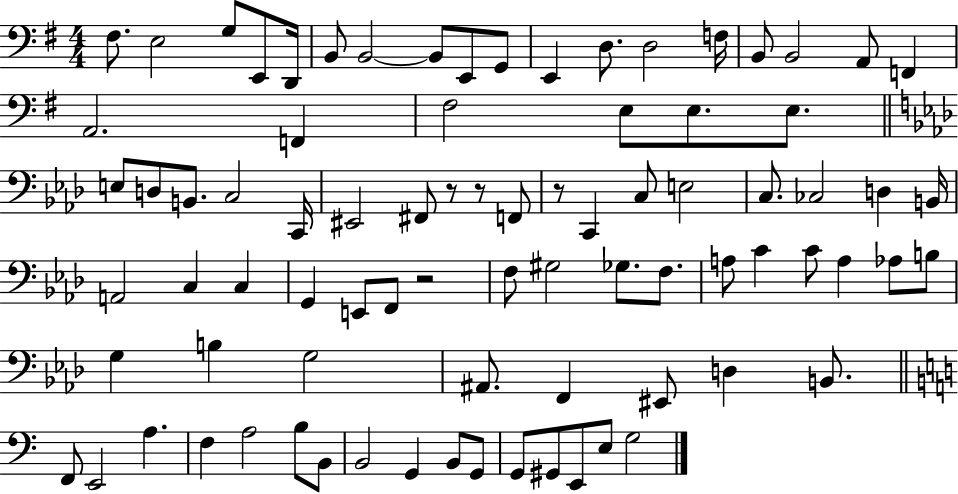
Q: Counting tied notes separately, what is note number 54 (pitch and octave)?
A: Ab3